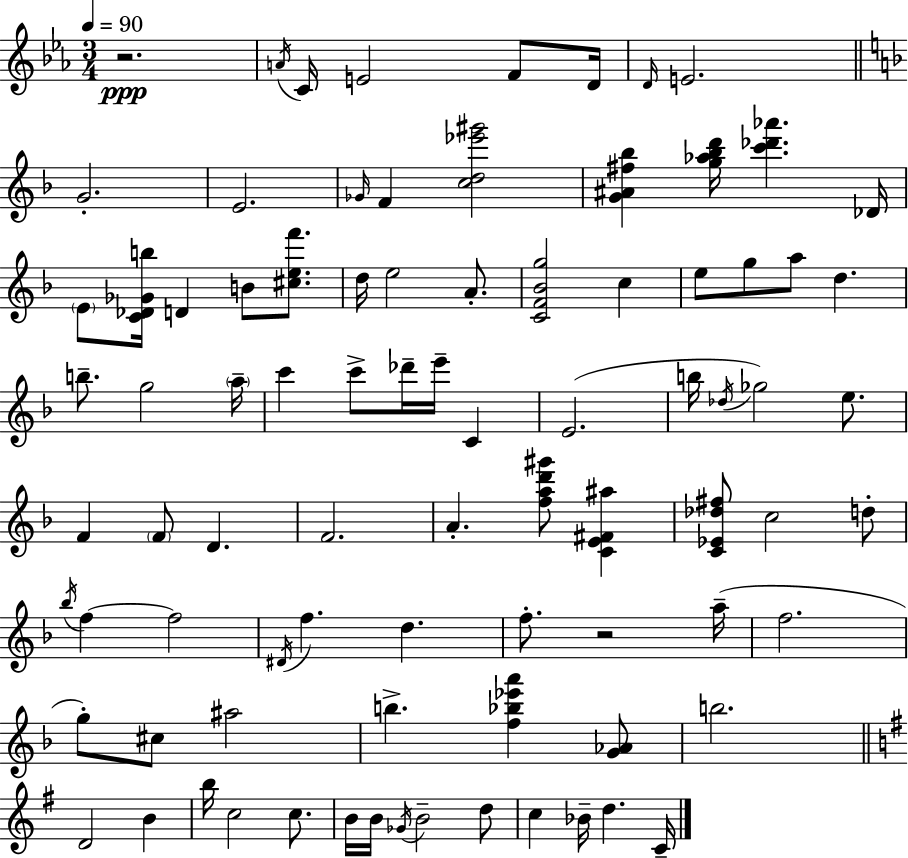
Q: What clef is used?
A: treble